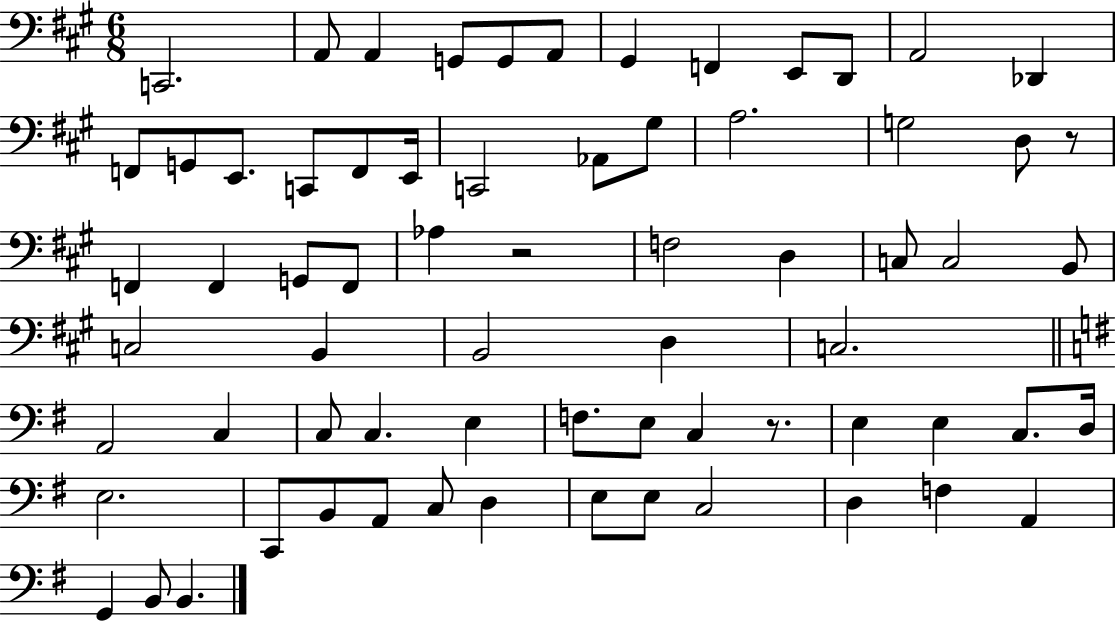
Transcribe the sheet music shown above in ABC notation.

X:1
T:
M:6/8
L:1/8
K:A clef=bass
=C,,6 | A,, A,,2 =G,, =G,, A,, | G,,2 =F,,2 E,, D,, | A,,4 _D,,2 |
=F,, =G,, E,,3/2 =C,, =F,, E,,/2 | =C,,4 _A,, G, | A,6 | =G,4 D, z |
=F,,2 =F,,2 =G,, =F,, | _A,2 z4 | =F,4 D,2 | =C, =C,4 B,, |
=C,4 B,,2 | B,,4 D,2 | =C,6 ||
K:G clef=bass
A,,4 C,2 | C, C,3 E,2 | =F,3/2 E, C,2 z3/2 | E,2 E,2 C,3/2 D,/2 |
E,6 | C,, B,, A,, C, D,2 | E, E, C,4 | D,2 =F,2 A,,2 |
G,,2 B,, B,,3 |]